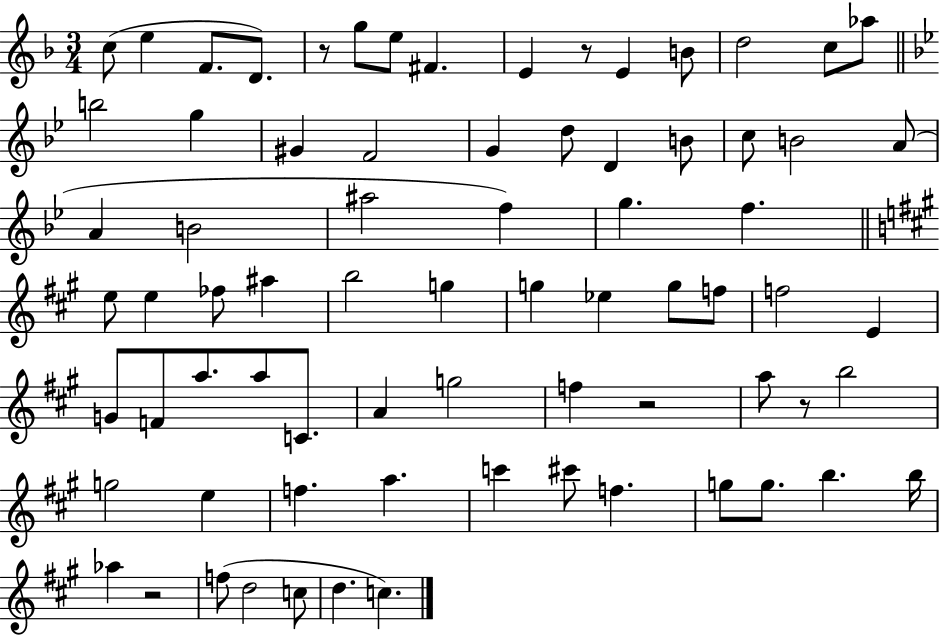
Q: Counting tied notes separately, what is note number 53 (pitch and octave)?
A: G5